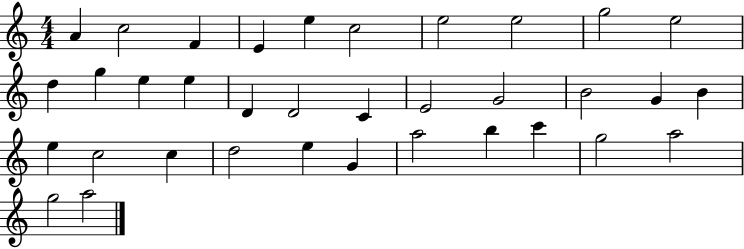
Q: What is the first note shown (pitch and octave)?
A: A4